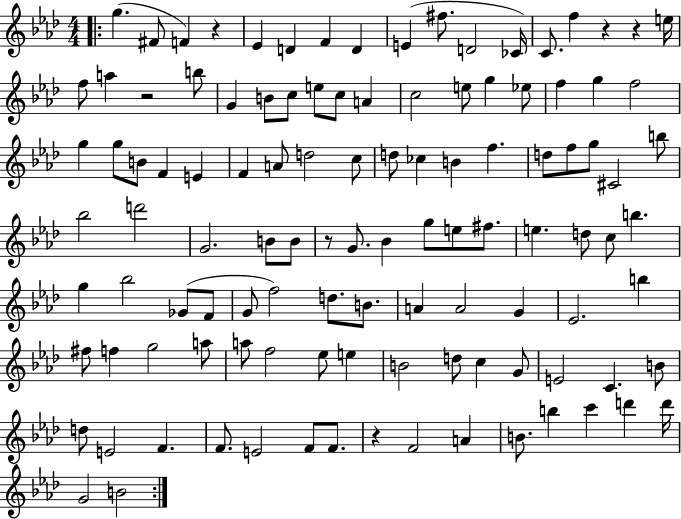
X:1
T:
M:4/4
L:1/8
K:Ab
|: (g3 ^F =F2) z2 | E2 =D2 F2 =D2 | (=E2 ^f3/2 =D4 _C/2) | C3/2 f2 z2 z2 =e/2 |
f =a2 z4 =b | G2 =B c =e c =A2 | c4 =e g2 _e | f2 g2 f4 |
g2 g =B F2 =E2 | F2 =A =d4 c | =d _c2 =B2 f3 | =d f g ^C4 =b |
b4 =d'4 | G6 =B =B | z G3/2 B2 g =e ^f3/2 | =e3 =d c =b3 |
g2 b4 (_G F | G f4) =d3/2 =B3/2 | =A2 =A4 G2 | E6 =b2 |
^f =f2 g4 =a | =a f4 e =e2 | =B4 =d c2 G | =E4 C3 =B |
=d =E4 F3 | F3/2 =E4 F F3/2 | z2 F4 =A2 | =B3/2 =b2 c'2 =d'2 =d'/2 |
G4 =B4 :|